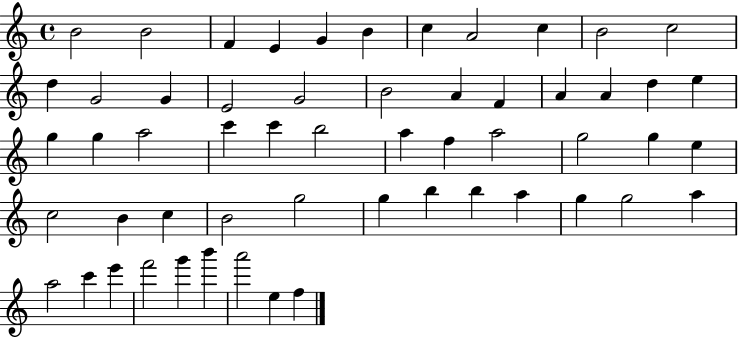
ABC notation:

X:1
T:
M:C
L:1/8
K:C
B4 B4 | F2 E2 G2 B2 | c2 A4 c2 | B4 c4 |
d2 G4 G2 | E4 G4 | B4 A2 F2 | A2 A2 d2 e2 |
g2 g2 a4 | c'2 c'2 b4 | a2 f2 a4 | g4 g2 e2 |
c4 B2 c2 | B4 g4 | g2 b2 b2 a2 | g2 g4 a2 |
a4 c'2 e'2 | f'4 g'2 b'2 | a'4 e2 f2 |]